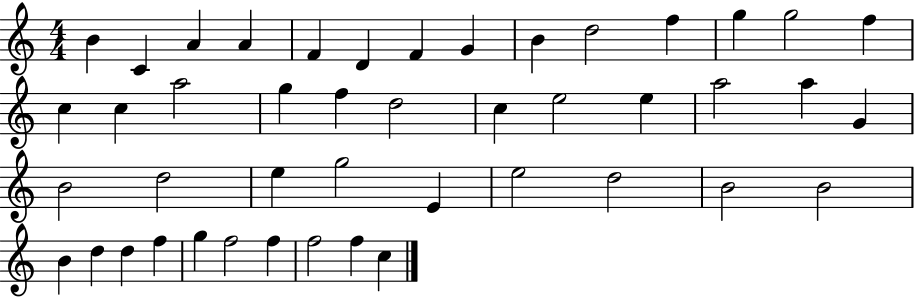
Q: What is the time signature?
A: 4/4